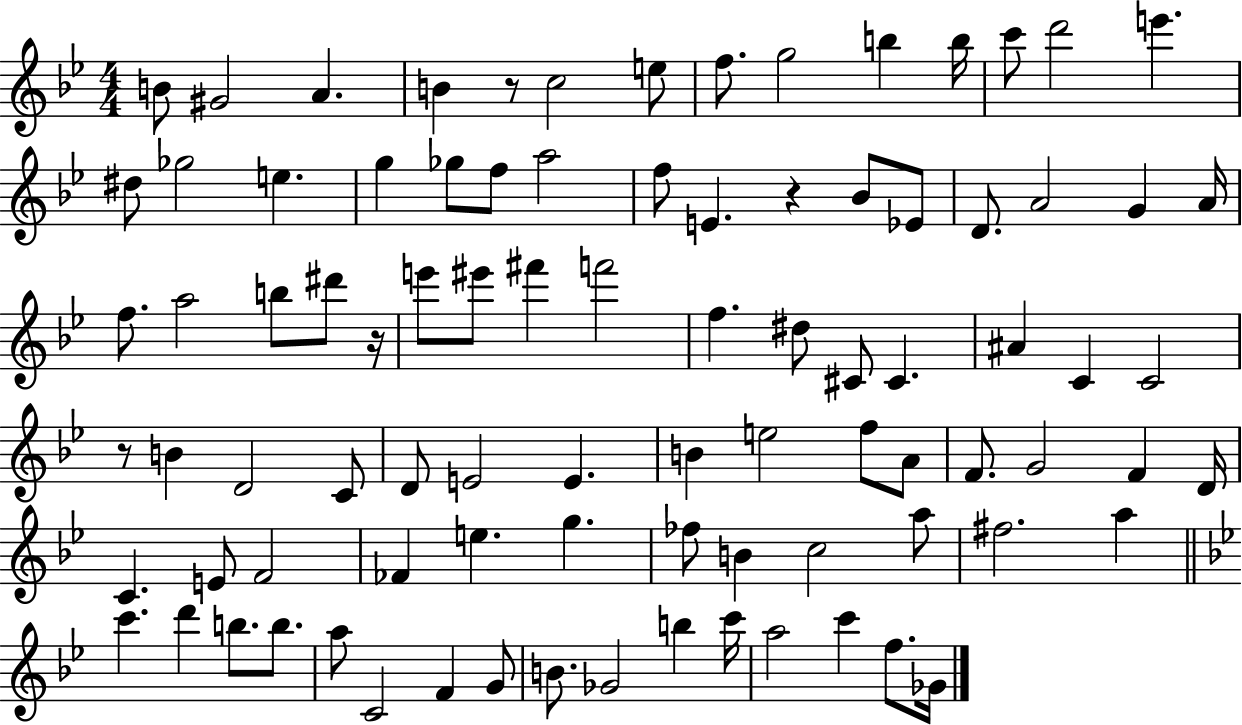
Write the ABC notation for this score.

X:1
T:
M:4/4
L:1/8
K:Bb
=B ^G4 A3 | =B2 z c4 =e | f3/2 g4 =b2 =b/2 | c' d'4 =e'3 |
^d _g4 =e3 | g2 _g f a4 | f =E3 z2 B _E | D3/2 A4 G2 A/2 |
f3/2 a4 =b ^d' z/2 | =e' ^e' ^f'2 =f'4 | f3 ^d ^C ^C3 | ^A2 C2 C4 |
z =B2 D4 C | D =E4 =E3 | =B2 =e4 f A | F3/2 G4 F2 D/2 |
C3 =E F4 | _F2 =e3 g3 | _f =B2 c4 a | ^f6 a2 ||
K:Bb
c'3 d'2 =b3/2 =b3/2 | a C4 F2 G | =B3/2 _G4 =b2 c'/2 | a4 c'2 f3/2 _G/2 |]